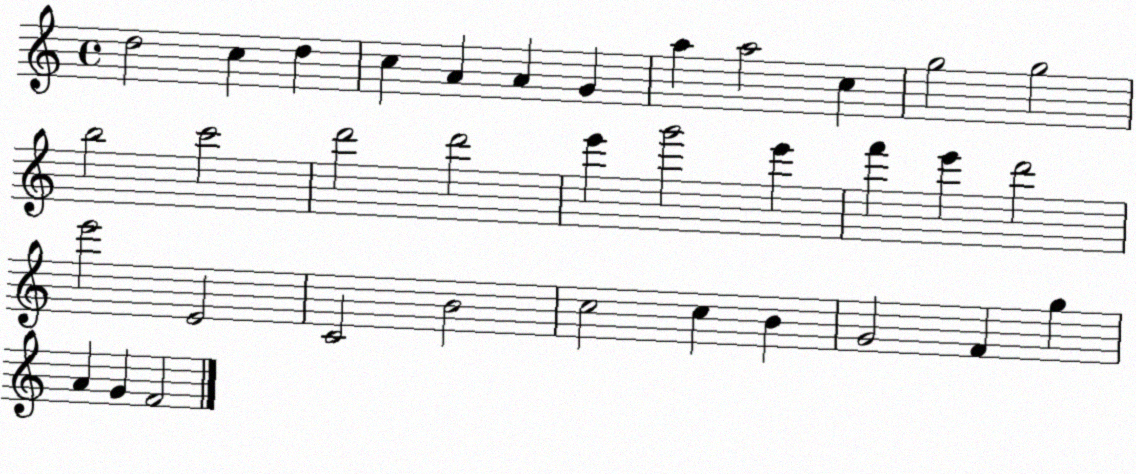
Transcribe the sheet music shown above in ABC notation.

X:1
T:
M:C
L:1/8
K:C
d4 c2 d2 | c2 A2 A2 G2 | a2 a4 c2 | g4 g4 |
b4 c'4 | d'4 d'4 | e'2 g'4 e'2 | f'2 e'2 d'4 |
e'4 E4 | C4 B4 | c4 c2 B2 | G4 F2 g2 |
A2 G2 F4 |]